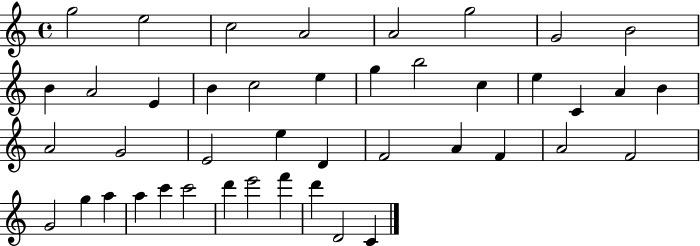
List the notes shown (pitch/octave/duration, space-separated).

G5/h E5/h C5/h A4/h A4/h G5/h G4/h B4/h B4/q A4/h E4/q B4/q C5/h E5/q G5/q B5/h C5/q E5/q C4/q A4/q B4/q A4/h G4/h E4/h E5/q D4/q F4/h A4/q F4/q A4/h F4/h G4/h G5/q A5/q A5/q C6/q C6/h D6/q E6/h F6/q D6/q D4/h C4/q